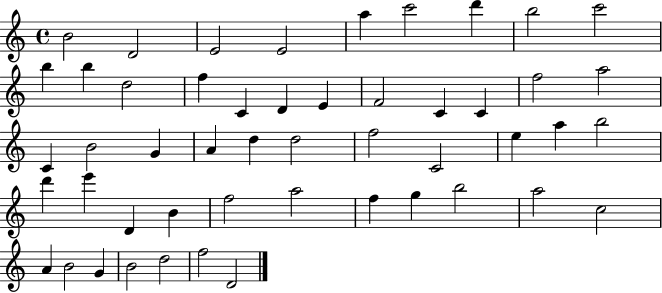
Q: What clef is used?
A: treble